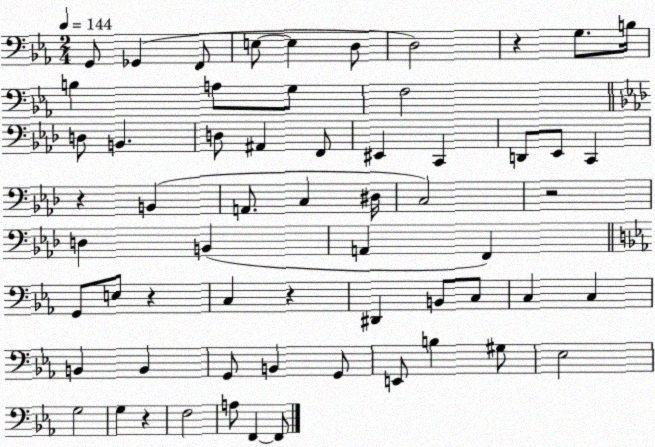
X:1
T:
M:2/4
L:1/8
Q:1/4=144
K:Eb clef=bass
G,, (_G,,2 F,, | =E,- =E,2 D, | D,4) | z2 G,3/2 =B,/2 |
=B,2 =A, G, | F,4 ||
K:Ab clef=bass
=D, =B,,3 | =D, ^A,,2 F,, | ^E,,2 C,,2 | =D,, E,, C,,2 |
z2 (=B,,2 | =A,,3/2 C,2 ^D,/2 | C,4) | z4 |
=D,2 (=B,,2 | =A,,2 F,,2) ||
K:Cm clef=bass
G,, =E, z2 | C,2 z2 | ^D,,2 =B,, C, | C,2 C,2 |
=B,,2 =B,,2 | G,, =B,,2 G,, | =E,, =B,2 ^G, | E,4 |
G,4 | G,2 z2 | F,4 | =A, F,,2- F,, |]